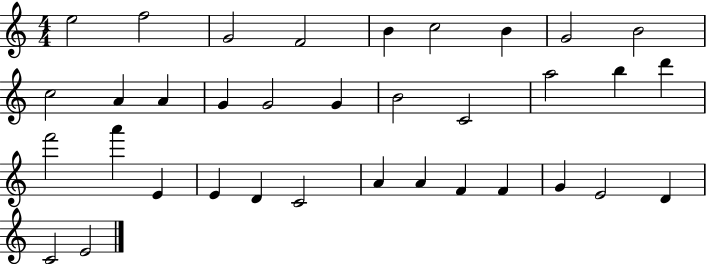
X:1
T:
M:4/4
L:1/8
K:C
e4 f4 | G4 F4 | B2 c4 B2 | G4 B4 |
c4 A2 A2 | G2 G4 G2 | B4 C4 | a4 b2 d'2 |
f'4 a'2 E2 | E2 D2 C4 | A2 A2 F2 F2 | G2 E4 D2 |
C4 E4 |]